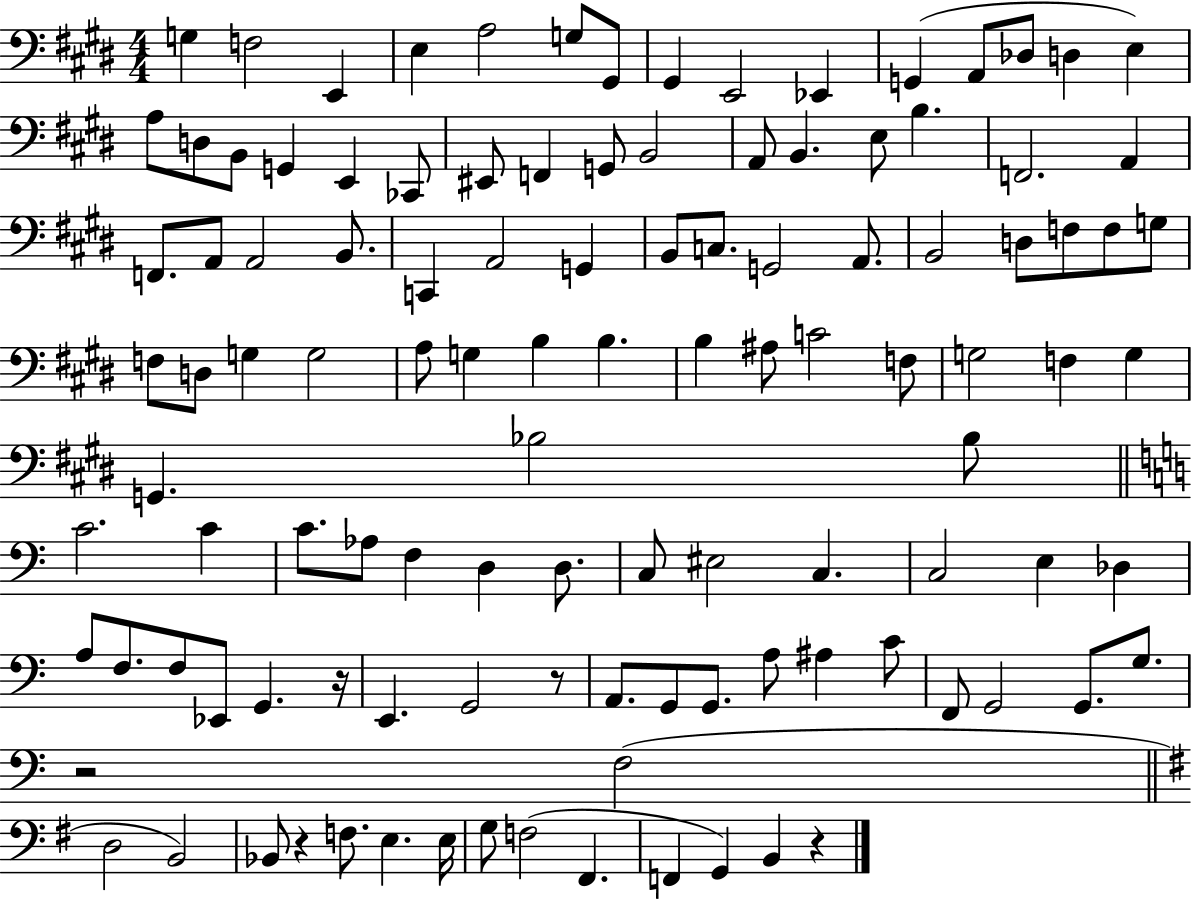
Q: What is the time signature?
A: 4/4